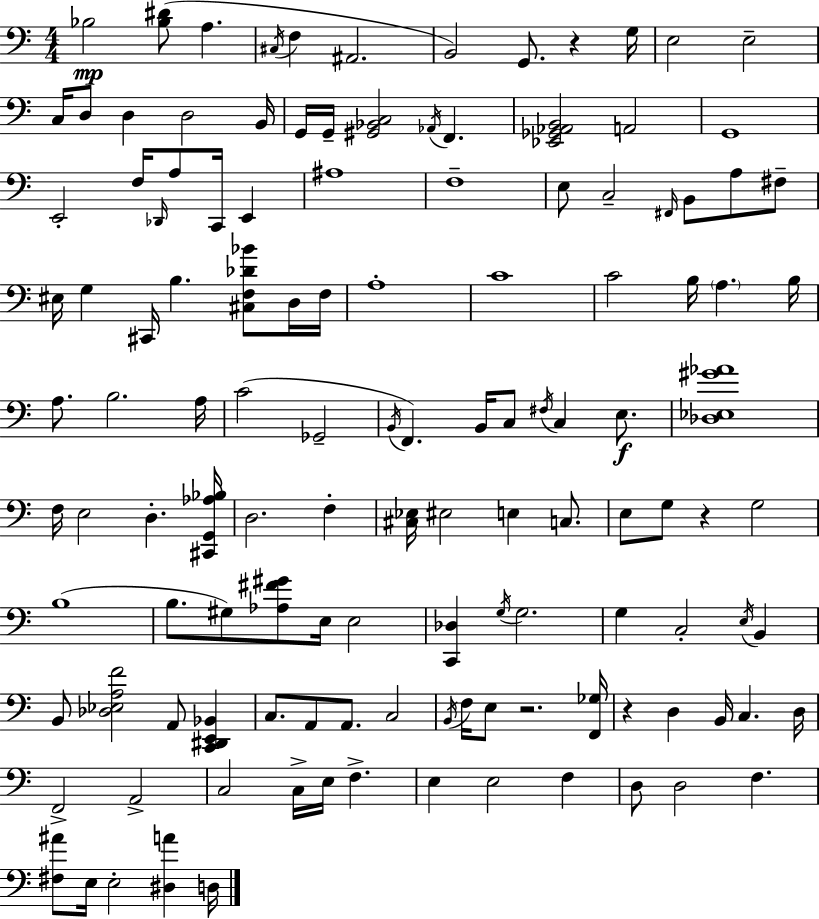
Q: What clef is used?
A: bass